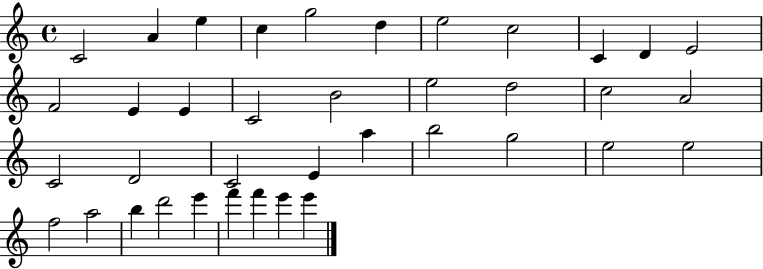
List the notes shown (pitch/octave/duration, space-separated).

C4/h A4/q E5/q C5/q G5/h D5/q E5/h C5/h C4/q D4/q E4/h F4/h E4/q E4/q C4/h B4/h E5/h D5/h C5/h A4/h C4/h D4/h C4/h E4/q A5/q B5/h G5/h E5/h E5/h F5/h A5/h B5/q D6/h E6/q F6/q F6/q E6/q E6/q